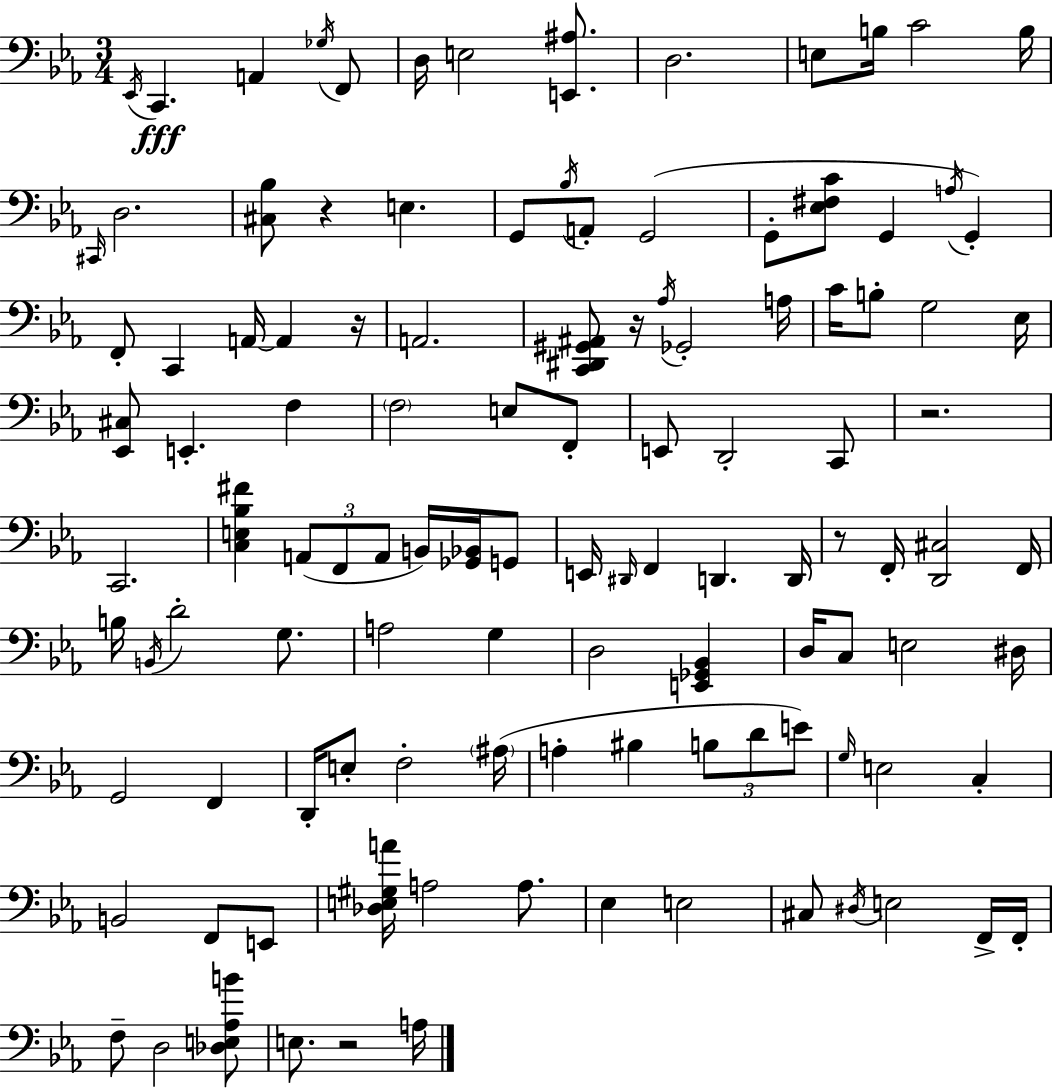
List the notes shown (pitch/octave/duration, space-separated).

{Eb2/s} C2/q. A2/q {Gb3/s} F2/e D3/s E3/h [E2,A#3]/e. D3/h. E3/e B3/s C4/h B3/s {C#2/s} D3/h. [C#3,Bb3]/e R/q E3/q. G2/e {Bb3/s} A2/e G2/h G2/e [Eb3,F#3,C4]/e G2/q {A3/s} G2/q F2/e C2/q A2/s A2/q R/s A2/h. [C2,D#2,G#2,A#2]/e R/s {Ab3/s} Gb2/h A3/s C4/s B3/e G3/h Eb3/s [Eb2,C#3]/e E2/q. F3/q F3/h E3/e F2/e E2/e D2/h C2/e R/h. C2/h. [C3,E3,Bb3,F#4]/q 3(A2/e F2/e A2/e) B2/s [Gb2,Bb2]/s G2/e E2/s {D#2/s} F2/q D2/q. D2/s R/e F2/s [D2,C#3]/h F2/s B3/s {B2/s} D4/h G3/e. A3/h G3/q D3/h [E2,Gb2,Bb2]/q D3/s C3/e E3/h D#3/s G2/h F2/q D2/s E3/e F3/h A#3/s A3/q B#3/q 3(B3/e D4/e E4/e) {G3/s} E3/h C3/q B2/h F2/e E2/e [Db3,E3,G#3,A4]/s A3/h A3/e. Eb3/q E3/h C#3/e {D#3/s} E3/h F2/s F2/s F3/e D3/h [Db3,E3,Ab3,B4]/e E3/e. R/h A3/s